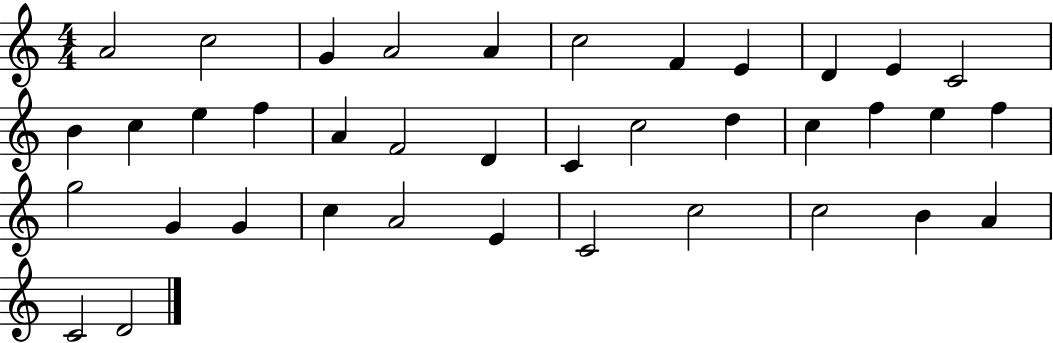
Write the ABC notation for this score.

X:1
T:
M:4/4
L:1/8
K:C
A4 c4 | G2 A4 A2 | c4 F2 E2 | D2 E2 C4 |
B2 c2 e2 f2 | A2 F4 D2 | C2 c4 d2 | c2 f2 e2 f2 |
g4 G2 G2 | c2 A4 E2 | C4 c4 | c4 B2 A2 |
C4 D4 |]